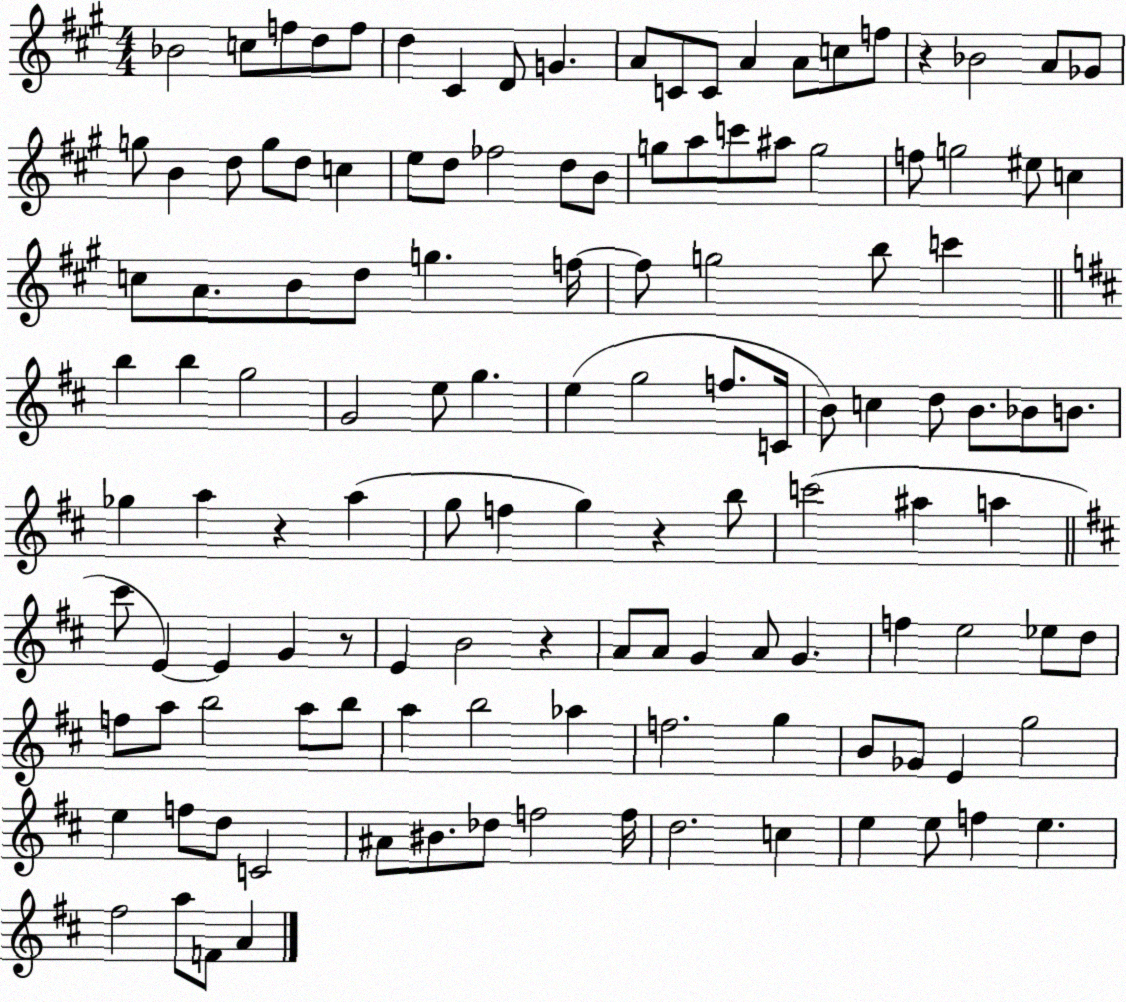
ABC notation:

X:1
T:
M:4/4
L:1/8
K:A
_B4 =c =f d =f | d2 C2 D =G3 | A =C =C A2 A =c =f | z2 _B4 A _G |
=g B2 d =g d =c2 | e d _f4 d B | =g a =c' ^a =g4 | =f =g4 ^e =c2 |
=c A3/2 B d =g3 =f/2- | =f =g4 b =c'2 ||
K:D
b2 b2 g4 | G4 e g3 | (e2 g4 =f3/2 =C/2 | B) =c2 d B3/2 _B =B3/2 |
_g2 a2 z2 (a2 | g =f2 g2) z2 b | (=c'4 ^a2 =a2 ||
K:Bm
c' E2-) E2 G2 z | E2 B4 z2 | A A G2 A G3 | =f2 e4 _e d |
=f a b4 a b | a2 b4 _a2 | =f6 g2 | B _G E2 =g4 |
e2 =f d =C4 | ^A ^B3/2 _d =f4 =f/2 | d6 =c2 | e2 e =f2 e3 |
f4 a =F A2 |]